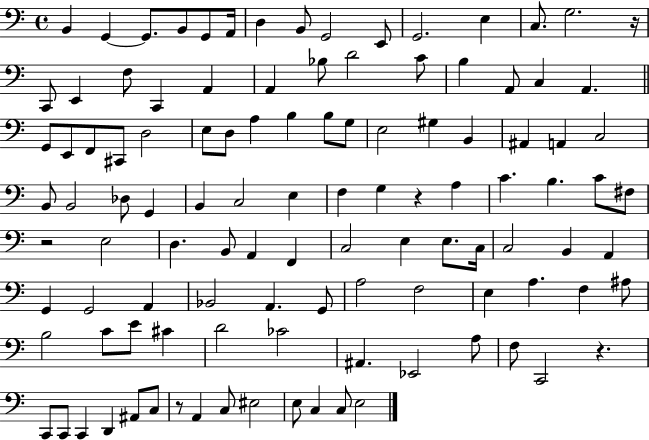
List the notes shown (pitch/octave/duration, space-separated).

B2/q G2/q G2/e. B2/e G2/e A2/s D3/q B2/e G2/h E2/e G2/h. E3/q C3/e. G3/h. R/s C2/e E2/q F3/e C2/q A2/q A2/q Bb3/e D4/h C4/e B3/q A2/e C3/q A2/q. G2/e E2/e F2/e C#2/e D3/h E3/e D3/e A3/q B3/q B3/e G3/e E3/h G#3/q B2/q A#2/q A2/q C3/h B2/e B2/h Db3/e G2/q B2/q C3/h E3/q F3/q G3/q R/q A3/q C4/q. B3/q. C4/e F#3/e R/h E3/h D3/q. B2/e A2/q F2/q C3/h E3/q E3/e. C3/s C3/h B2/q A2/q G2/q G2/h A2/q Bb2/h A2/q. G2/e A3/h F3/h E3/q A3/q. F3/q A#3/e B3/h C4/e E4/e C#4/q D4/h Cb4/h A#2/q. Eb2/h A3/e F3/e C2/h R/q. C2/e C2/e C2/q D2/q A#2/e C3/e R/e A2/q C3/e E#3/h E3/e C3/q C3/e E3/h